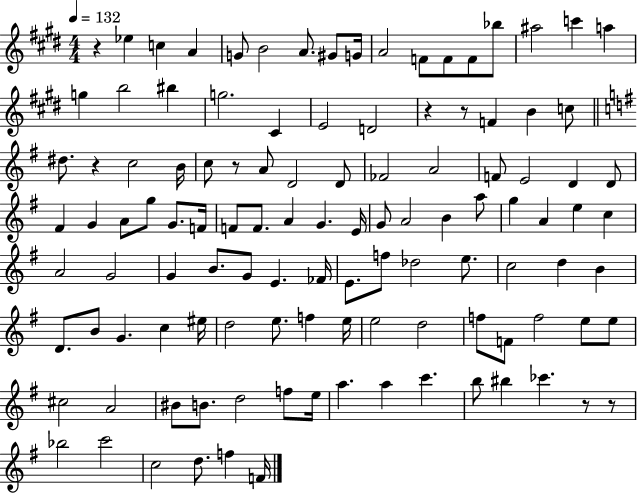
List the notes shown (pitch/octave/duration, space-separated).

R/q Eb5/q C5/q A4/q G4/e B4/h A4/e. G#4/e G4/s A4/h F4/e F4/e F4/e Bb5/e A#5/h C6/q A5/q G5/q B5/h B#5/q G5/h. C#4/q E4/h D4/h R/q R/e F4/q B4/q C5/e D#5/e. R/q C5/h B4/s C5/e R/e A4/e D4/h D4/e Fb4/h A4/h F4/e E4/h D4/q D4/e F#4/q G4/q A4/e G5/e G4/e. F4/s F4/e F4/e. A4/q G4/q. E4/s G4/e A4/h B4/q A5/e G5/q A4/q E5/q C5/q A4/h G4/h G4/q B4/e. G4/e E4/q. Fb4/s E4/e. F5/e Db5/h E5/e. C5/h D5/q B4/q D4/e. B4/e G4/q. C5/q E#5/s D5/h E5/e. F5/q E5/s E5/h D5/h F5/e F4/e F5/h E5/e E5/e C#5/h A4/h B#4/e B4/e. D5/h F5/e E5/s A5/q. A5/q C6/q. B5/e B#5/q Cb6/q. R/e R/e Bb5/h C6/h C5/h D5/e. F5/q F4/s